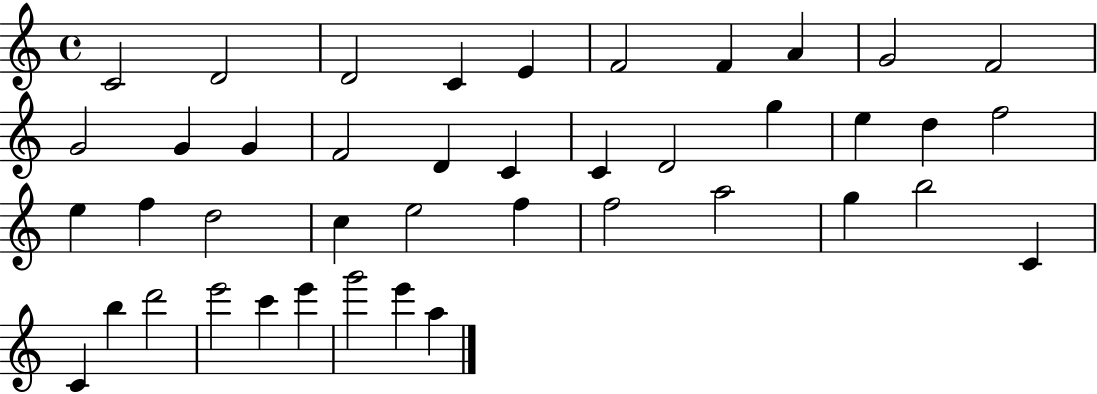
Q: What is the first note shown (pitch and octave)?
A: C4